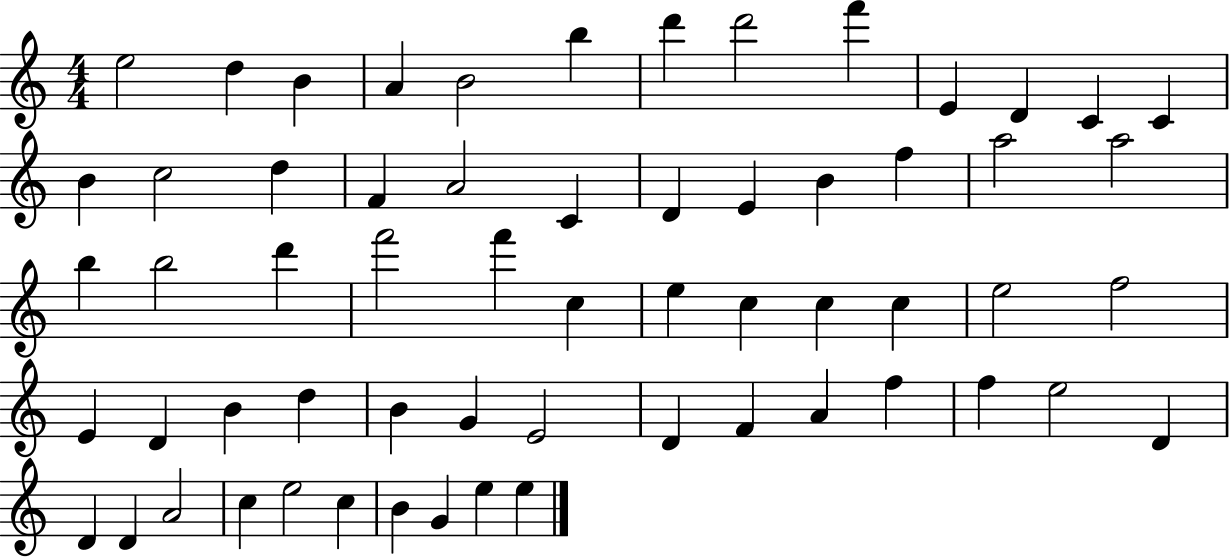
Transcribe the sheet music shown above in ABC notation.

X:1
T:
M:4/4
L:1/8
K:C
e4 d2 B2 | A2 B4 b2 | d'2 d'4 f'2 | E2 D2 C2 C2 |
B2 c4 d2 | F2 A4 C2 | D2 E2 B2 f2 | a4 a4 |
b2 b4 d'2 | f'4 f'2 c2 | e2 c2 c2 c2 | e4 f4 |
E2 D2 B2 d2 | B2 G2 E4 | D2 F2 A2 f2 | f2 e4 D2 |
D2 D2 A4 | c2 e4 c2 | B2 G2 e2 e2 |]